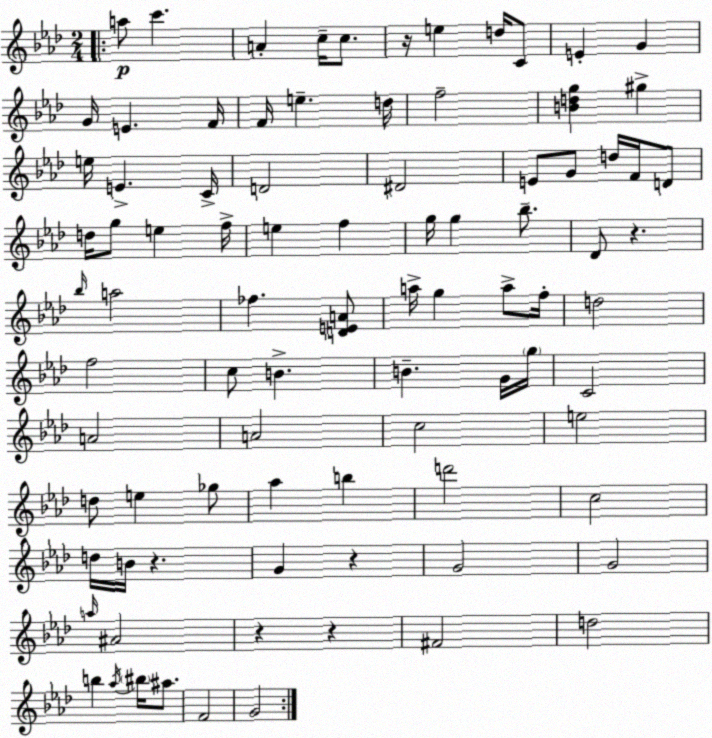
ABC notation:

X:1
T:
M:2/4
L:1/8
K:Fm
|: !p!=a c'3 | .=A2 !tenuto!c/2 c3/2 | z/2 =e2 =d/2 C | .=E2 G2 |
G/2 =E3 F/2 | F/2 !tenuto!=e3 =d/2 | !tenuto!f4 | [=B=dg]2 !accent!^g2 |
=e/2 !accent!=E3 !accent!C/2 | =D4 | ^D4 | =E G =d/2 F/2 =D |
=d/2 g =e2 !accent!f/2 | =e2 f2 | g/2 g2 !tenuto!b3/2 | D z3 |
{b/2} =a4 | _f3 [=D=E=A] | !accent!=a/2 g2 !accent!=a .f/2 | =d4 |
f4 | c !accent!=B3 | !tenuto!=B3 G/2 g/2 | C4 |
=A4 | =A4 | c4 | =e4 |
=d =e2 _g | a2 =b2 | =d'4 | c4 |
=d/2 =B/2 z3 | G2 z2 | G4 | G4 |
{=a/2} ^A4 | z2 z2 | ^F4 | =d4 |
=b2 {/a/2} ^b/2 ^a3/2 | F4 | G4 :|